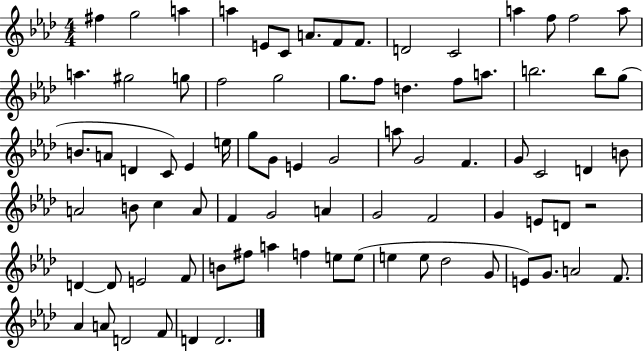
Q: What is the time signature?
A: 4/4